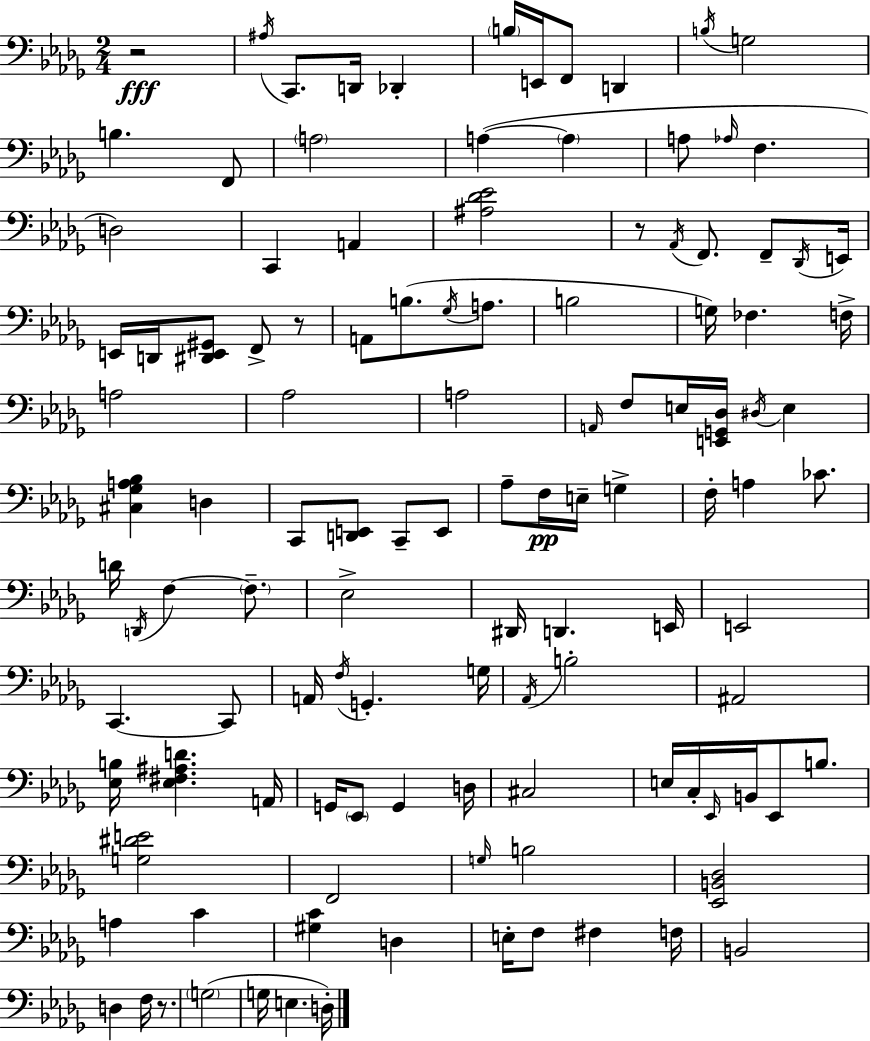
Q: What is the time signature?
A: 2/4